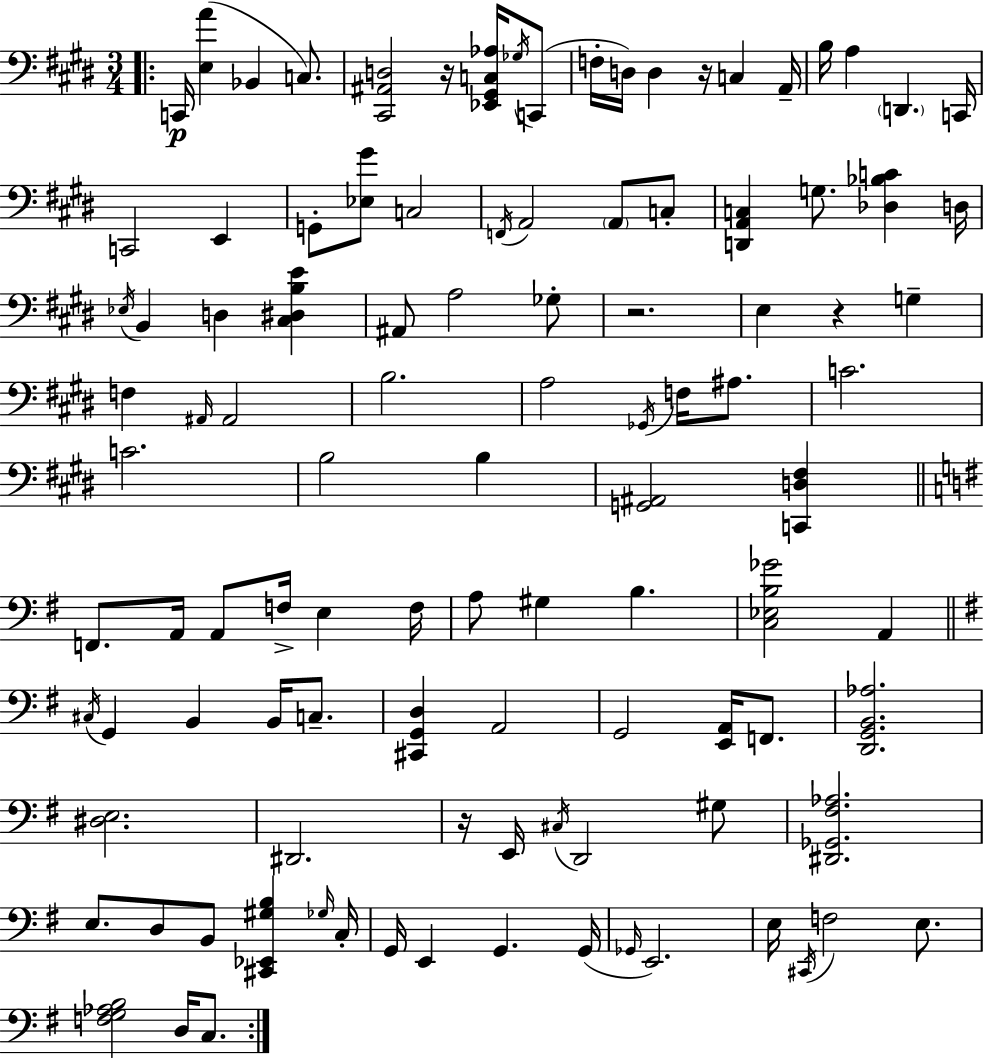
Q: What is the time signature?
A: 3/4